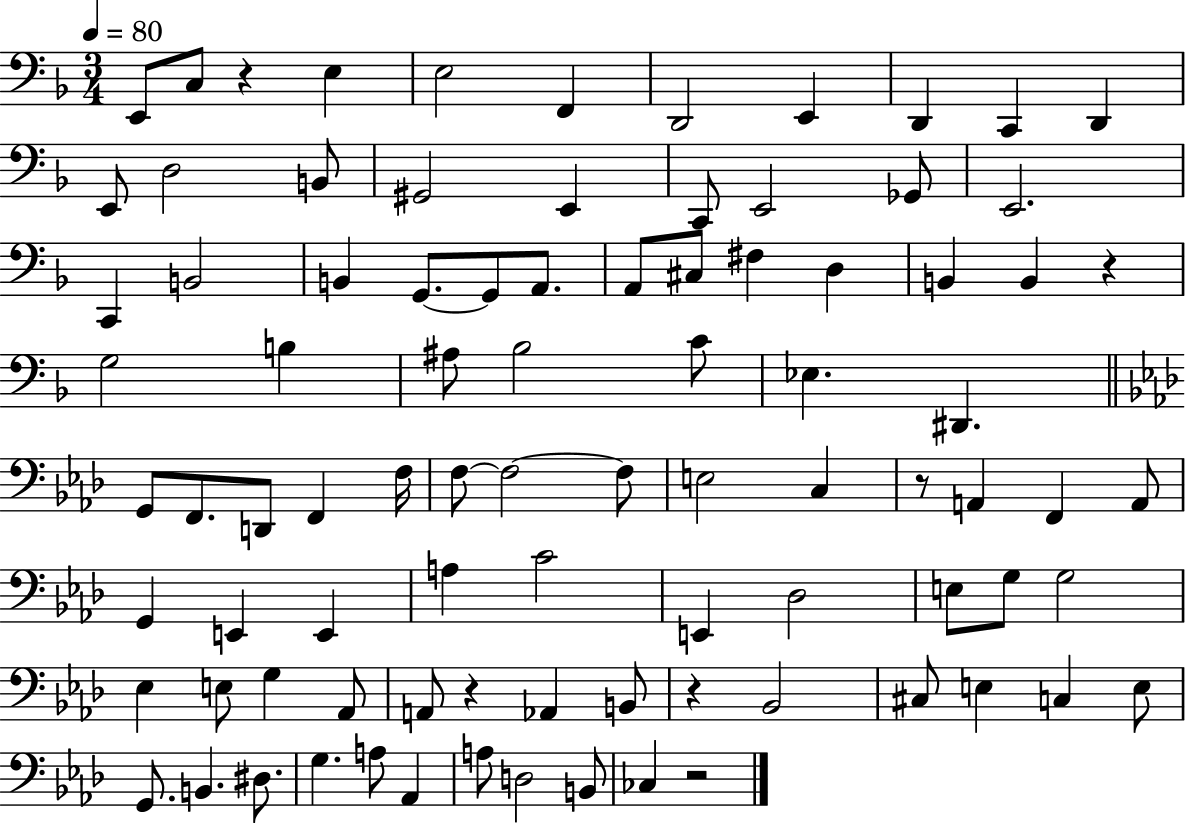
{
  \clef bass
  \numericTimeSignature
  \time 3/4
  \key f \major
  \tempo 4 = 80
  e,8 c8 r4 e4 | e2 f,4 | d,2 e,4 | d,4 c,4 d,4 | \break e,8 d2 b,8 | gis,2 e,4 | c,8 e,2 ges,8 | e,2. | \break c,4 b,2 | b,4 g,8.~ g,8 a,8. | a,8 cis8 fis4 d4 | b,4 b,4 r4 | \break g2 b4 | ais8 bes2 c'8 | ees4. dis,4. | \bar "||" \break \key aes \major g,8 f,8. d,8 f,4 f16 | f8~ f2~ f8 | e2 c4 | r8 a,4 f,4 a,8 | \break g,4 e,4 e,4 | a4 c'2 | e,4 des2 | e8 g8 g2 | \break ees4 e8 g4 aes,8 | a,8 r4 aes,4 b,8 | r4 bes,2 | cis8 e4 c4 e8 | \break g,8. b,4. dis8. | g4. a8 aes,4 | a8 d2 b,8 | ces4 r2 | \break \bar "|."
}